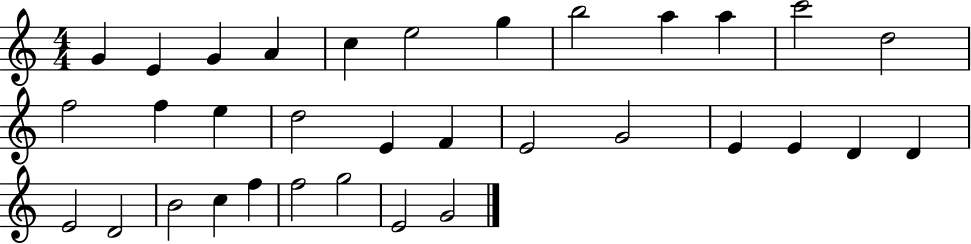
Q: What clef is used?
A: treble